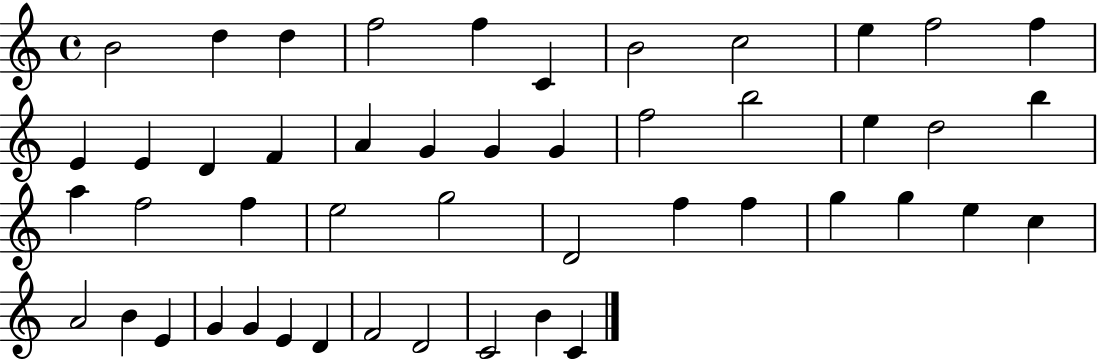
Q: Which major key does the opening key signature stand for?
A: C major